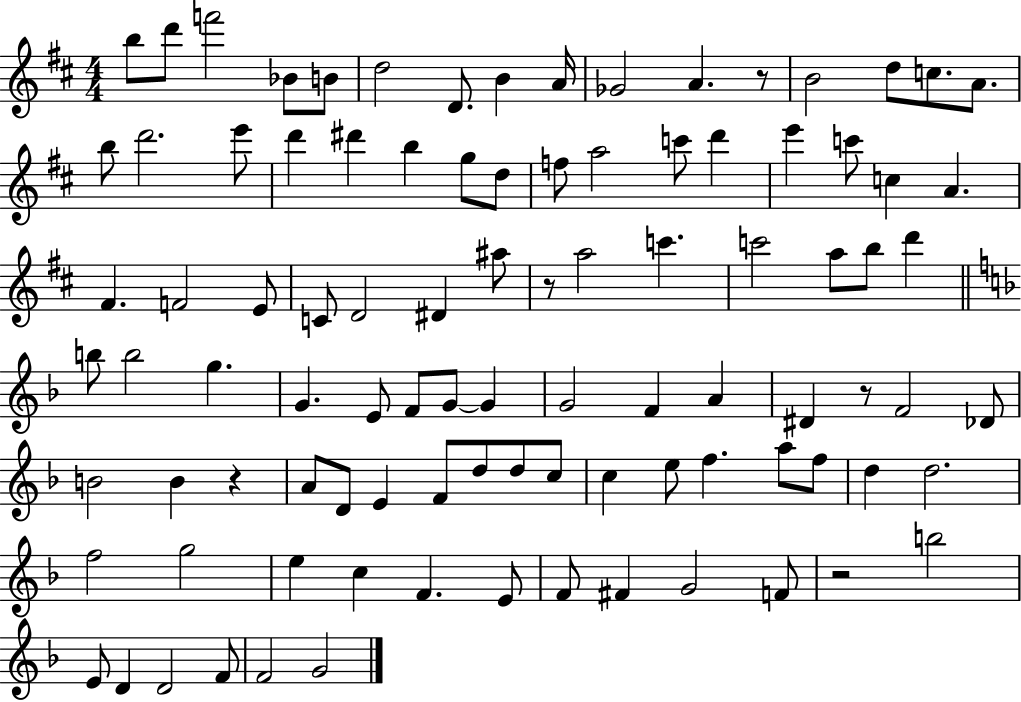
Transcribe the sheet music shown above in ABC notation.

X:1
T:
M:4/4
L:1/8
K:D
b d' =f'4 _B =B | d4 D3/2 B2 A/2 | _G4 A3 z | B4 d =c3/2 A3/2 |
b d'6 e' | d'2 ^d'2 b2 g =d | =f a4 =c' d'2 | e'2 =c' =c2 A3 |
F3 =F4 E | =C D4 ^D2 ^a | z a4 =c'3 | =c'4 a b d'2 ||
K:F
=b =b4 g3 | G3 E F G- G2 | G4 F2 A2 | ^D2 z F4 _D |
=B4 =B2 z2 | A D E2 F d d c | c2 e f3 a f | d2 d6 |
f4 g4 | e2 c2 F3 E | F ^F2 G4 =F | z4 =b4 |
E D2 D4 F | F4 G4 |]